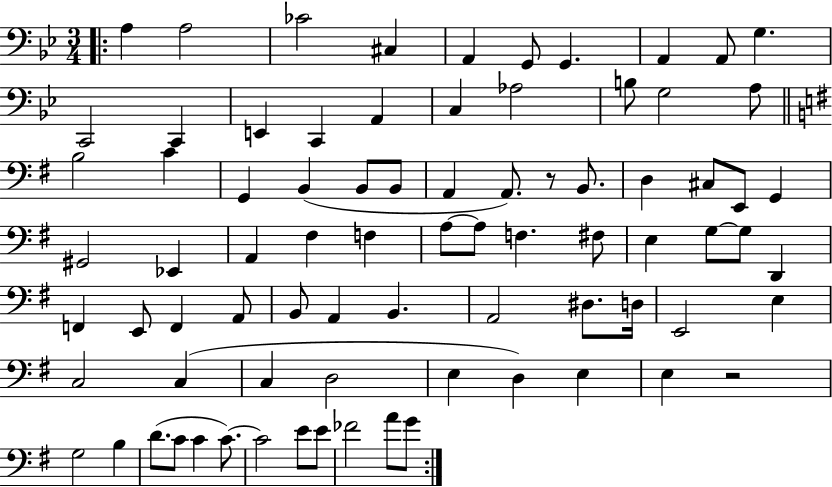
X:1
T:
M:3/4
L:1/8
K:Bb clef=bass
|: A,2 A,4 | _C4 ^C,2 | A,,2 G,, G,,3 | A,,2 A,, G,3 |
C,,4 C,,2 | =E,,2 C,,2 A,,2 | C,2 _A,4 | =B, G,4 A, ||
K:G clef=bass
B,4 C2 | G,,2 (B,,2 B,, B,, | A,,2 A,,3/2) z B,,3/2 | D,2 ^C, E,, G,,2 |
^G,,4 _E,,2 | A,,2 F,2 =F,2 | A,- A, =F,3 ^F, | E,2 G,- G, D,,2 |
=F,,2 E,, =F,,2 A,, | B,, A,,2 B,,3 | A,,4 ^D,3/2 =D,/2 | E,,4 E,2 |
C,4 (C,2 | C,2 D,4 | E,2 D,2) E,2 | E,2 z4 |
G,4 B,2 | (D3/2 C C2 C3/2-) | C4 E E | _F4 A G :|